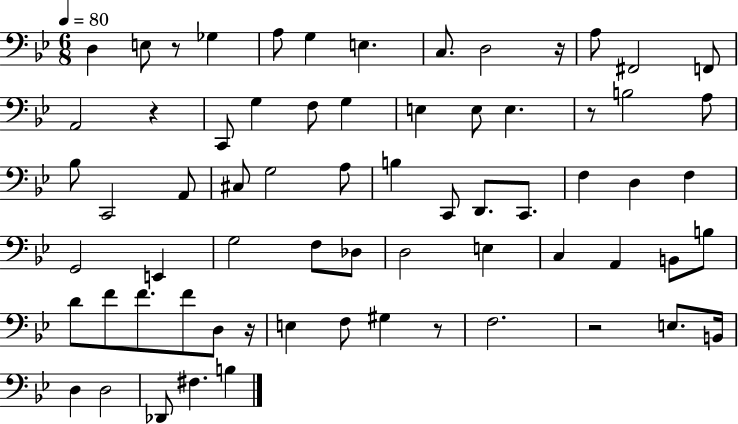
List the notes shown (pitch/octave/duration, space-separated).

D3/q E3/e R/e Gb3/q A3/e G3/q E3/q. C3/e. D3/h R/s A3/e F#2/h F2/e A2/h R/q C2/e G3/q F3/e G3/q E3/q E3/e E3/q. R/e B3/h A3/e Bb3/e C2/h A2/e C#3/e G3/h A3/e B3/q C2/e D2/e. C2/e. F3/q D3/q F3/q G2/h E2/q G3/h F3/e Db3/e D3/h E3/q C3/q A2/q B2/e B3/e D4/e F4/e F4/e. F4/e D3/e R/s E3/q F3/e G#3/q R/e F3/h. R/h E3/e. B2/s D3/q D3/h Db2/e F#3/q. B3/q